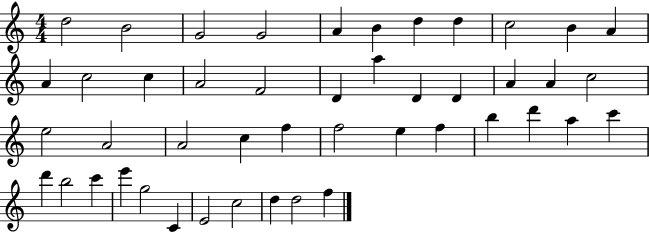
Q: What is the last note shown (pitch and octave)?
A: F5